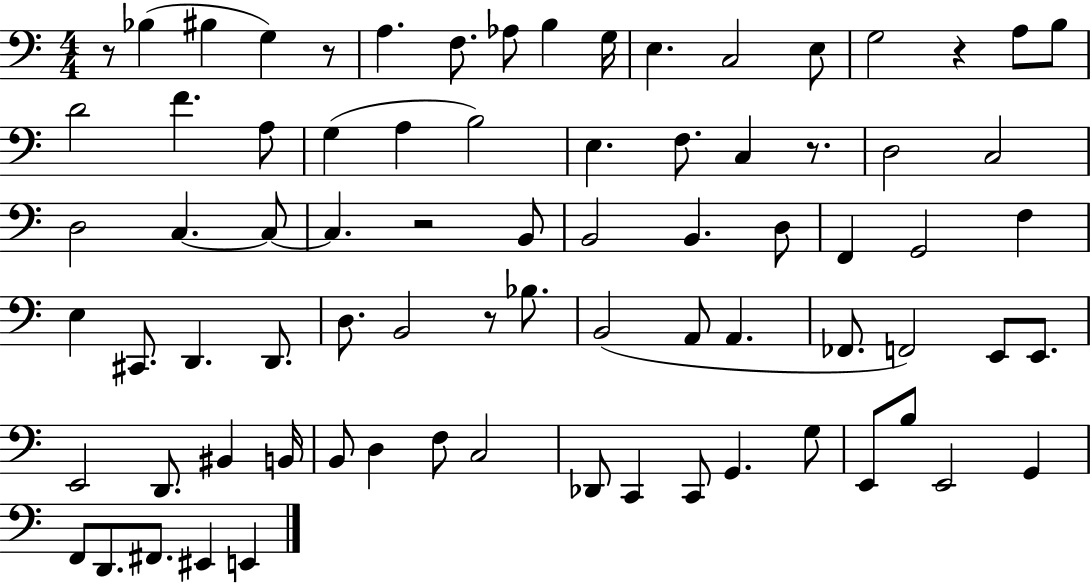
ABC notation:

X:1
T:
M:4/4
L:1/8
K:C clef=bass
z (_B,2 ^B,2 G,2) z | A,3 F,3/2 _A, B,2 G,/2 | E,3 C,4 E, | G,4 z2 A, B, |
D4 F3 A, | (G,2 A,2 B,4) | E,3 F,3/2 C,2 z3/2 | D,4 C,4 |
D,4 C,3- C,- | C,3 z4 B,, | B,,4 B,,3 D, | F,,2 G,,4 F,2 |
E,2 ^C,,3/2 D,,3 D,,3/2 | D,3/2 B,,4 z _B,3/2 | (B,,4 A,, A,,3 | _F,,3/2 =F,,4) E,, E,,3/2 |
E,,4 D,,3/2 ^B,,2 =B,,/2 | B,, D,2 F, C,4 | _D,, C,,2 C,, G,,3 G, | E,, B, E,,4 G,,2 |
F,, D,,3/2 ^F,,3/2 ^E,,2 =E,,2 |]